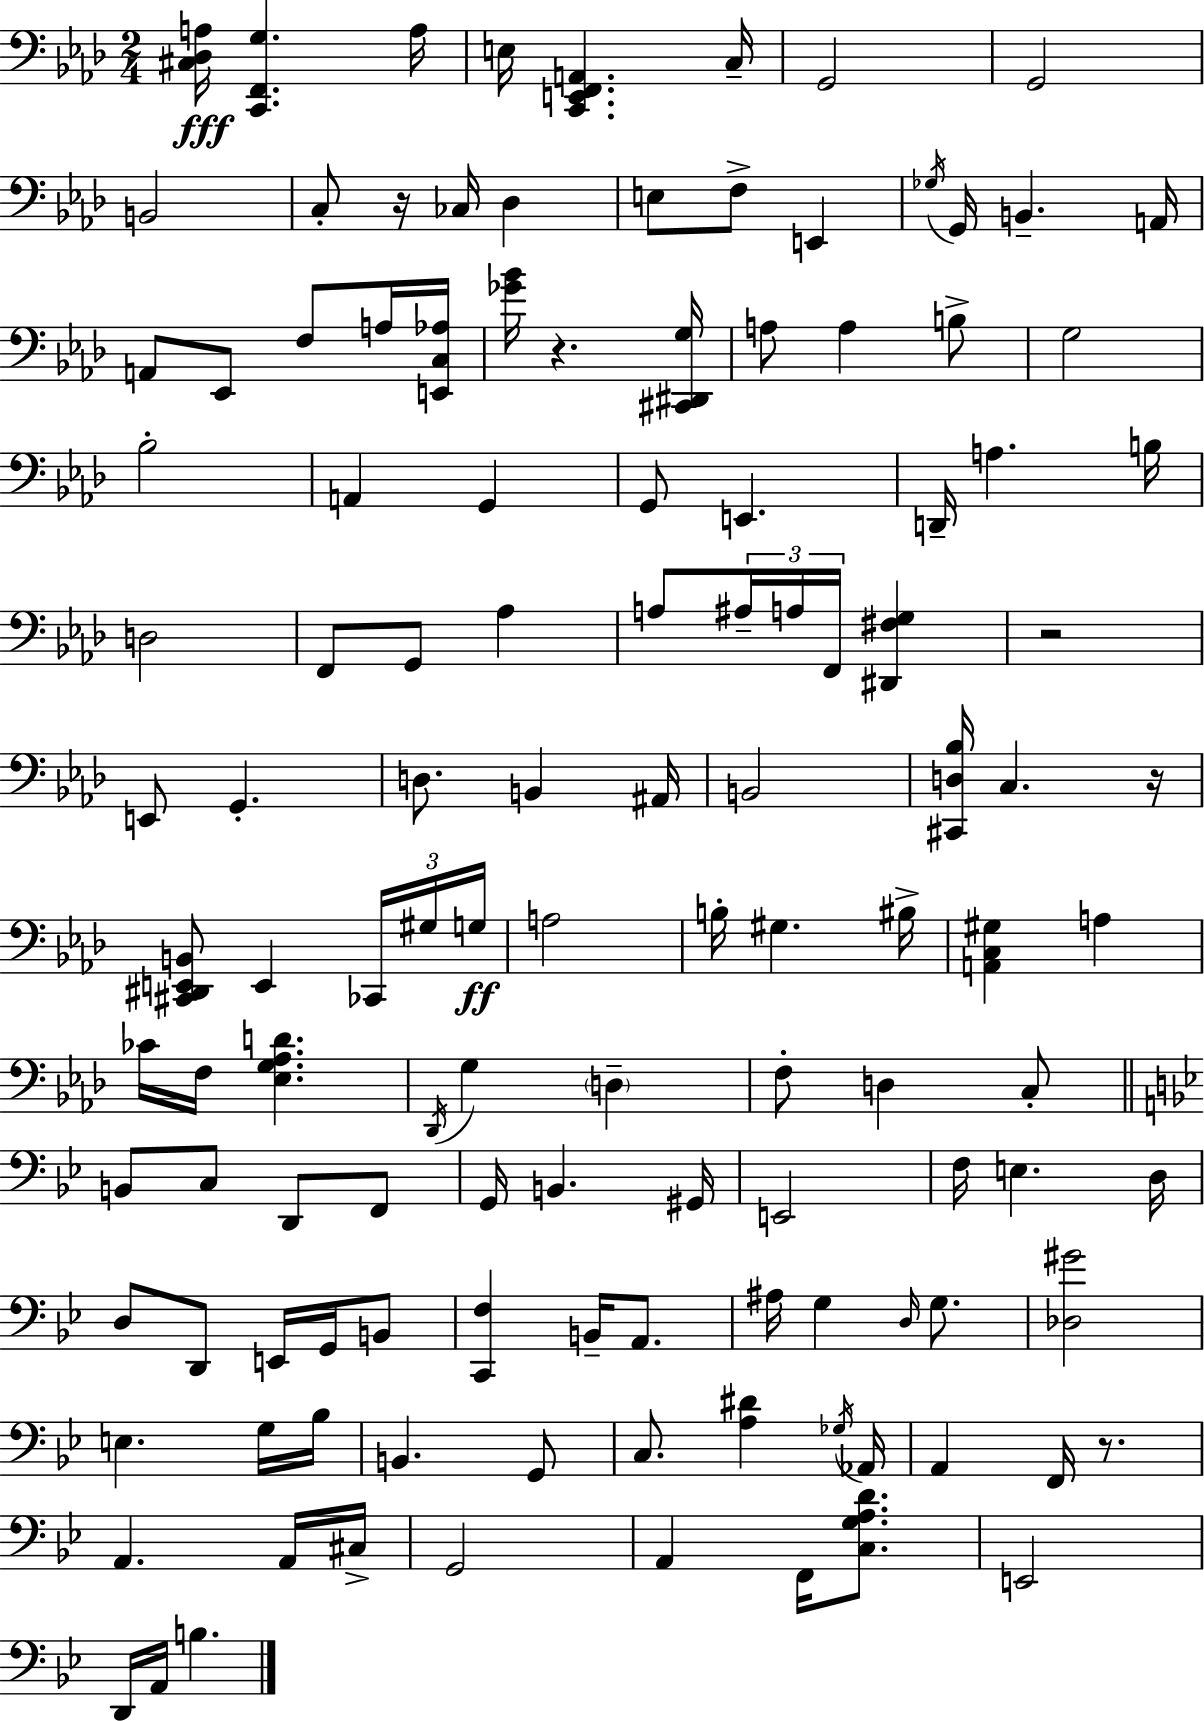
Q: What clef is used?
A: bass